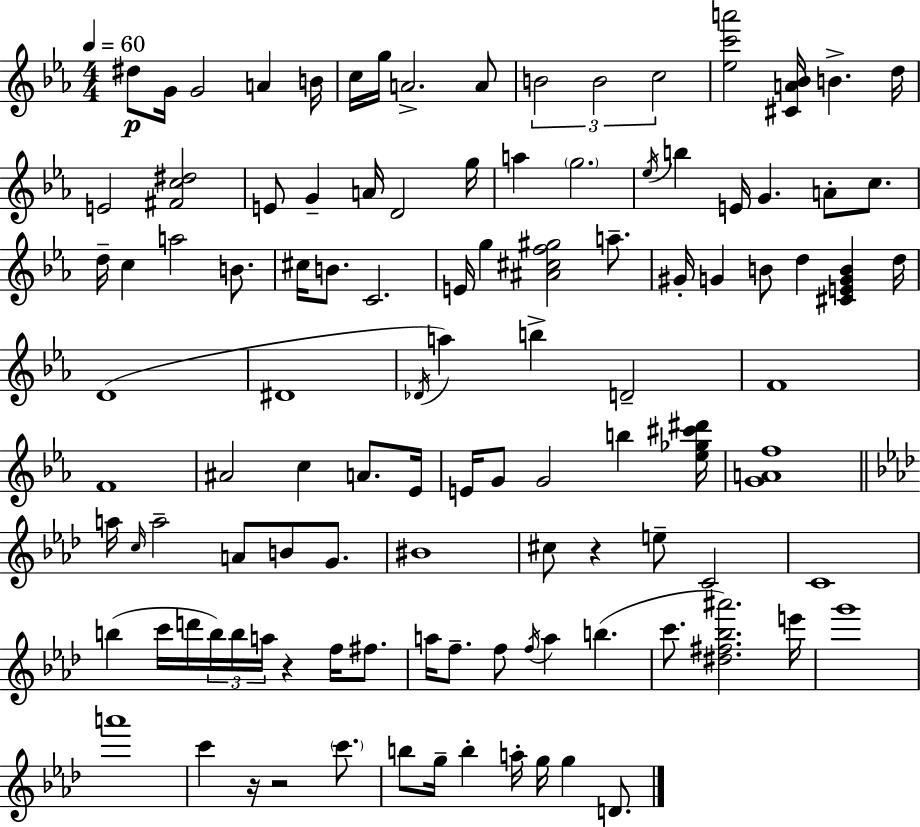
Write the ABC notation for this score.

X:1
T:
M:4/4
L:1/8
Q:1/4=60
K:Cm
!p!^d G/2 G4 =A2 =B/2 | c/2 g/2 !accent!=A6 =A | (3=B4 =B4 c4 | [ec'=a']4 [^C=AB]/2 !accent!=B3 d/2 |
=E4 [^Fc^d]4 | =E !tenuto!G2 =A/2 D4 g/2 | =a2 g6 | {/e/2} =b2 =E/2 G3 .=A c3/2 |
!tenuto!d/2 c2 =a4 =B3/2 | ^c/2 =B3/2 =C6 | =E/2 g2 [^A^cf^g]4 !tenuto!=a3/2 | .^G/2 =G2 =B d2 [^C=E=G=B]2 d/2 |
(D8 | ^D8 | {/_D/2} =a2) !accent!=b2 !tenuto!=D4 | F8 |
F8 | ^A4 c2 =A3/2 E/2 | =E/2 G G4 =b2 [_e_g^c'^d']/2 | [G=Af]8 ||
K:Ab
=a/2 {c/2} !tenuto!=a4 =A =B G3/2 | ^B8 | ^c z2 !tenuto!=e =C4 | C8 |
(=b2 c'/2 =d'/2 (3=b/2) =b/2 =a/2 z2 f/2 ^f3/2 | =a/2 !tenuto!f3/2 f {/f/2} =a2 (=b3 | c'3/2 [^d^fb^a']6) =e'/2 | g'8 |
=a'8 | c'2 z/2 z4 c'3/2 | =b !tenuto!g/2 .=b2 .=a/2 g/2 g2 =D3/2 |]